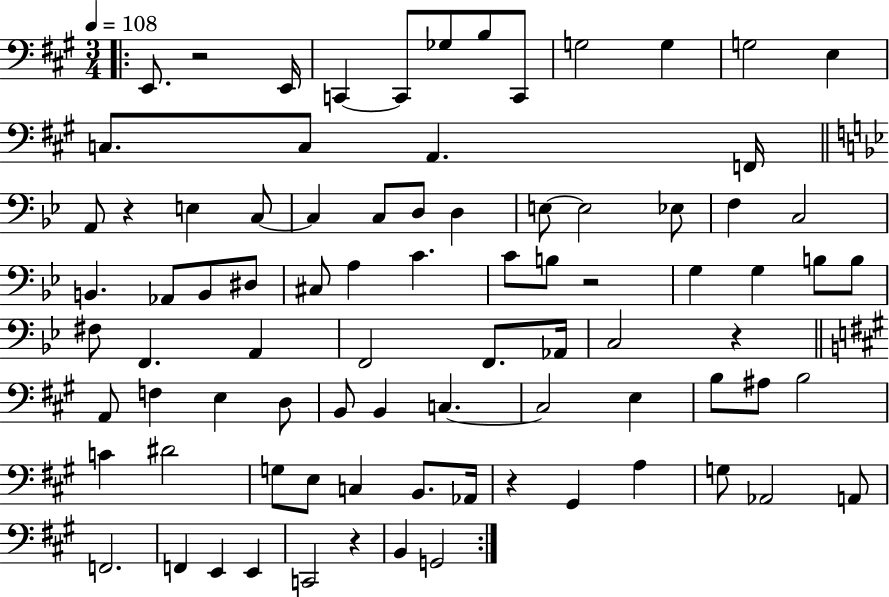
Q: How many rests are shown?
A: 6